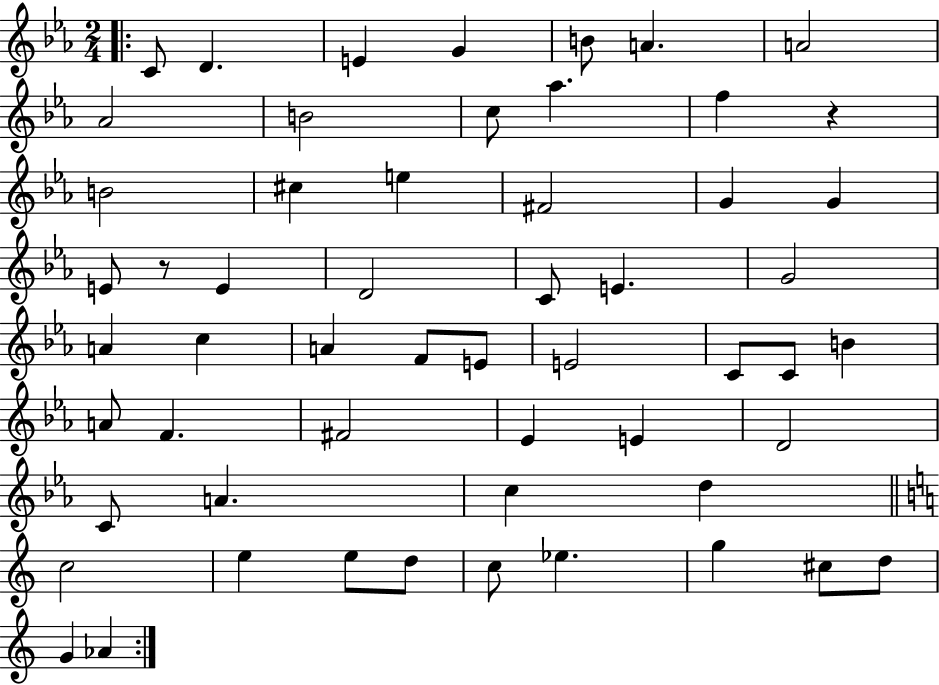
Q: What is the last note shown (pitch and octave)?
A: Ab4